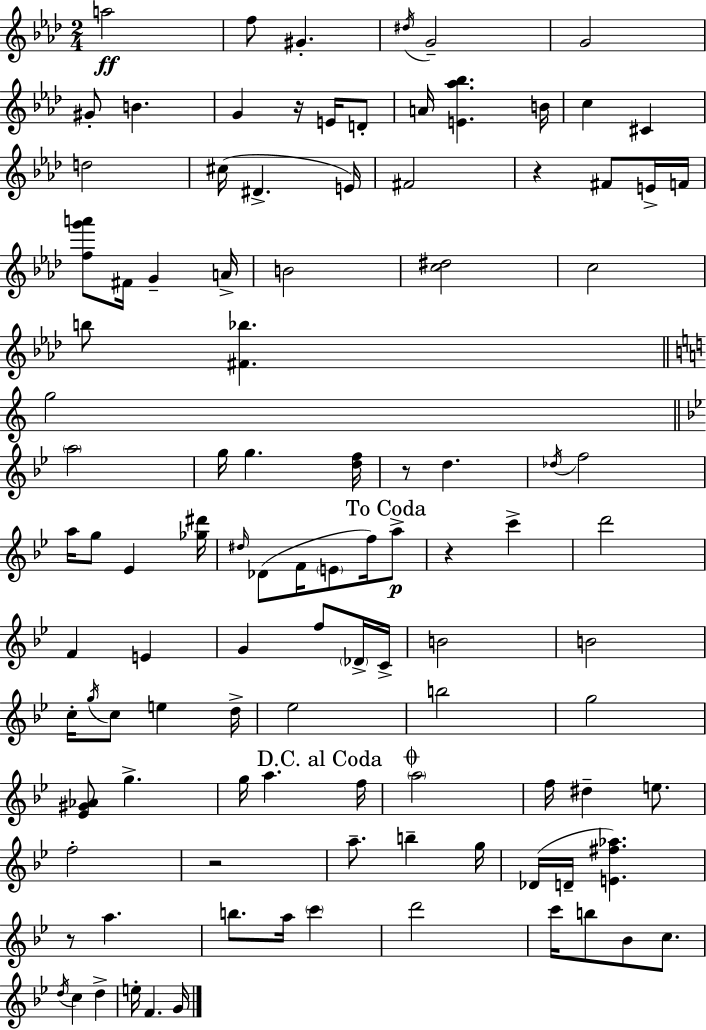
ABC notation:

X:1
T:
M:2/4
L:1/8
K:Ab
!ff!=a4 | f .^G3 | {/^d/2} !tenuto!G4 | G4 |
.^G =B3 | G2 z/2 =E/2 .=D | =A/2 [=E_ab]3 =B/2 | c2 ^C2 |
=d4 | (^c/2 !accent!^D3 =E/2) | ^F4 | z2 ^F !accent!=E/2 =F/2 |
[fg'=a'] ^F/2 !tenuto!G2 !accent!=A/2 | =B4 | [c^d]4 | c4 |
=b [^F_b]3 ||
K:C
g4 ||
K:Bb
a4 | g/2 g3 [df]/2 | z d3 | {/_d/2} f4 |
a/2 g E2 [_g^d']/2 | {^d/2} (_D F/2 =E f/2) !p!!accent!a "^To Coda"| z2 !accent!c'2 | d'4 |
F2 =E2 | G2 f !accent!_D/2 !accent!C/2 | =B4 | =B4 |
.c/2 {/g/2} c =e2 !accent!d/2 | e4 | =b4 | g4 |
[E^G_A] !accent!=g3 | g/2 a3 f/2 "^D.C. al Coda"| !coda!a4 | f/2 !tenuto!^d2 =e3/2 |
.f4 | z4 | !tenuto!a3/2 !tenuto!=b2 g/2 | (_D/2 !tenuto!=D/2 [=E^f_a]3) |
z a3 | =b3/2 a/2 c'2 | d'4 | c'/2 =b _B c3/2 |
{/d/2} c2 !accent!d2 | .=e/2 F3 G/2 |]